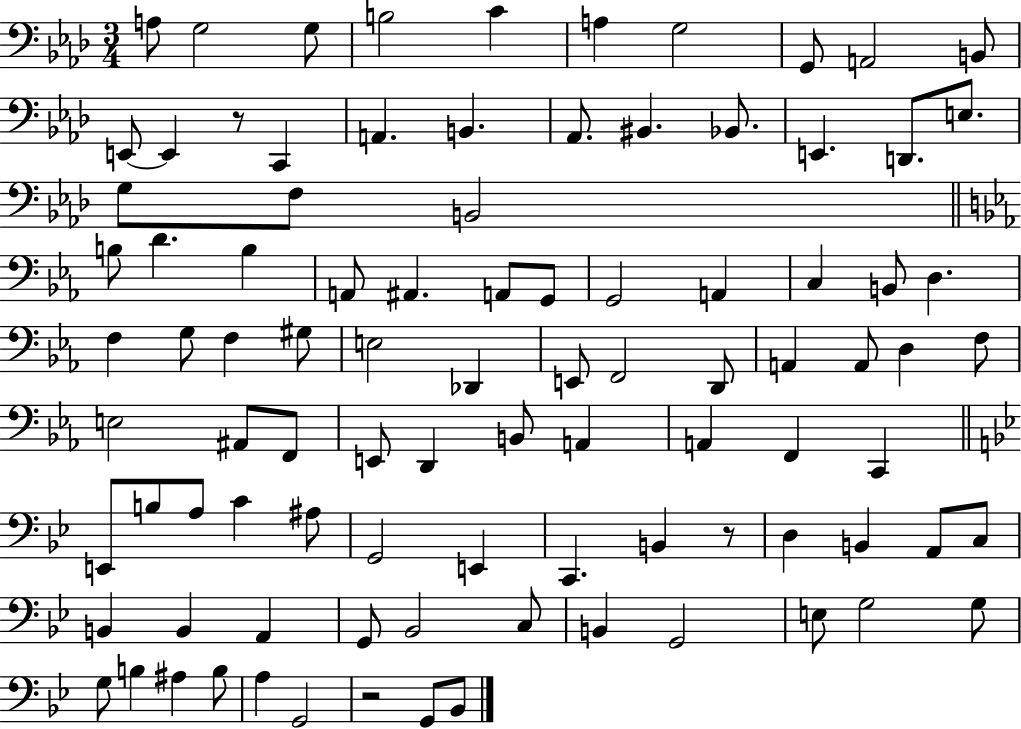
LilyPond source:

{
  \clef bass
  \numericTimeSignature
  \time 3/4
  \key aes \major
  a8 g2 g8 | b2 c'4 | a4 g2 | g,8 a,2 b,8 | \break e,8~ e,4 r8 c,4 | a,4. b,4. | aes,8. bis,4. bes,8. | e,4. d,8. e8. | \break g8 f8 b,2 | \bar "||" \break \key c \minor b8 d'4. b4 | a,8 ais,4. a,8 g,8 | g,2 a,4 | c4 b,8 d4. | \break f4 g8 f4 gis8 | e2 des,4 | e,8 f,2 d,8 | a,4 a,8 d4 f8 | \break e2 ais,8 f,8 | e,8 d,4 b,8 a,4 | a,4 f,4 c,4 | \bar "||" \break \key g \minor e,8 b8 a8 c'4 ais8 | g,2 e,4 | c,4. b,4 r8 | d4 b,4 a,8 c8 | \break b,4 b,4 a,4 | g,8 bes,2 c8 | b,4 g,2 | e8 g2 g8 | \break g8 b4 ais4 b8 | a4 g,2 | r2 g,8 bes,8 | \bar "|."
}